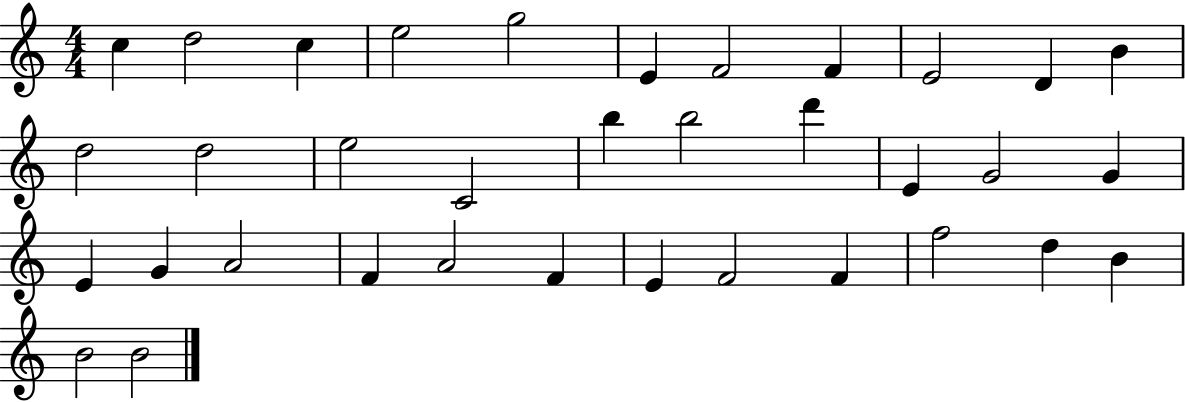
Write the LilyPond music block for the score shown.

{
  \clef treble
  \numericTimeSignature
  \time 4/4
  \key c \major
  c''4 d''2 c''4 | e''2 g''2 | e'4 f'2 f'4 | e'2 d'4 b'4 | \break d''2 d''2 | e''2 c'2 | b''4 b''2 d'''4 | e'4 g'2 g'4 | \break e'4 g'4 a'2 | f'4 a'2 f'4 | e'4 f'2 f'4 | f''2 d''4 b'4 | \break b'2 b'2 | \bar "|."
}